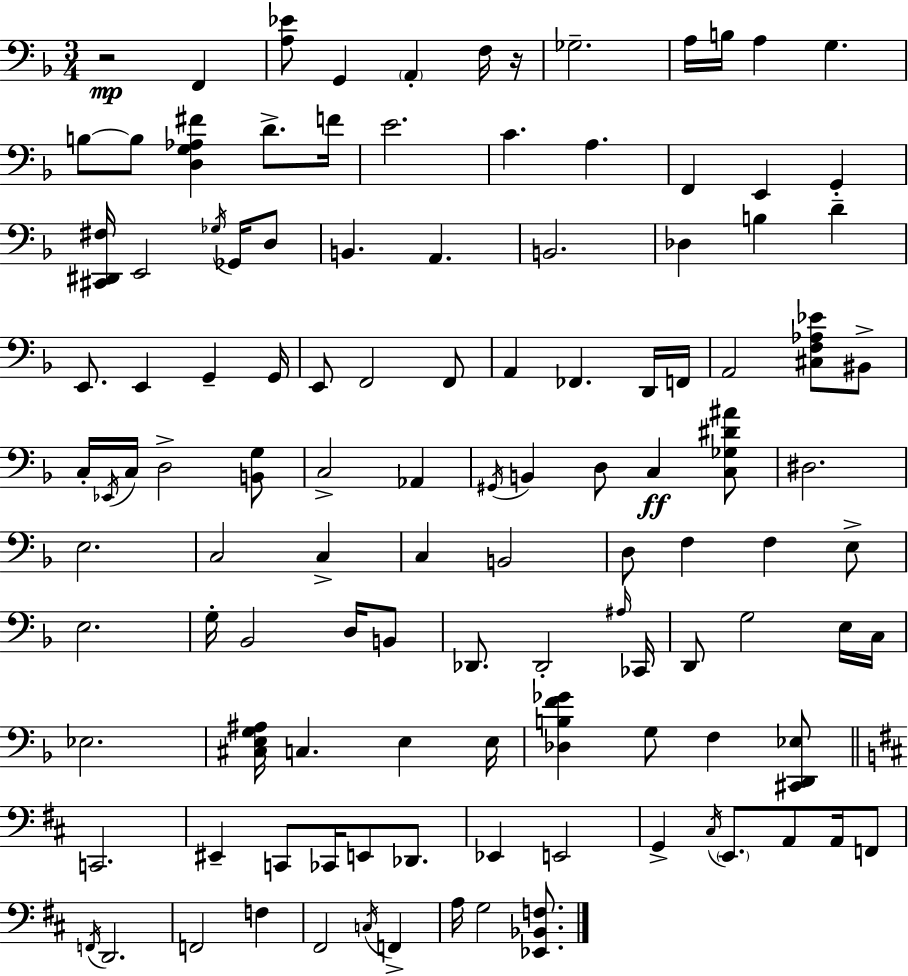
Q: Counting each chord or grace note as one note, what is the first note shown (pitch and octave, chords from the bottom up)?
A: F2